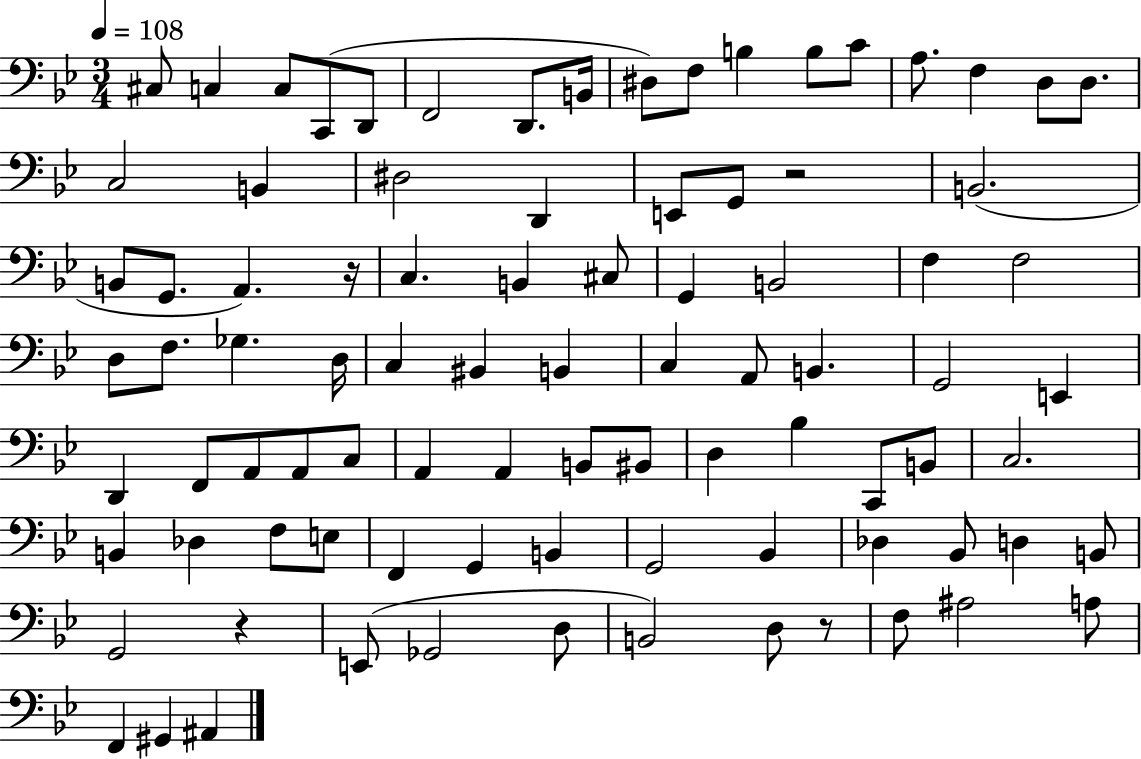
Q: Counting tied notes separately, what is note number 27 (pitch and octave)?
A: A2